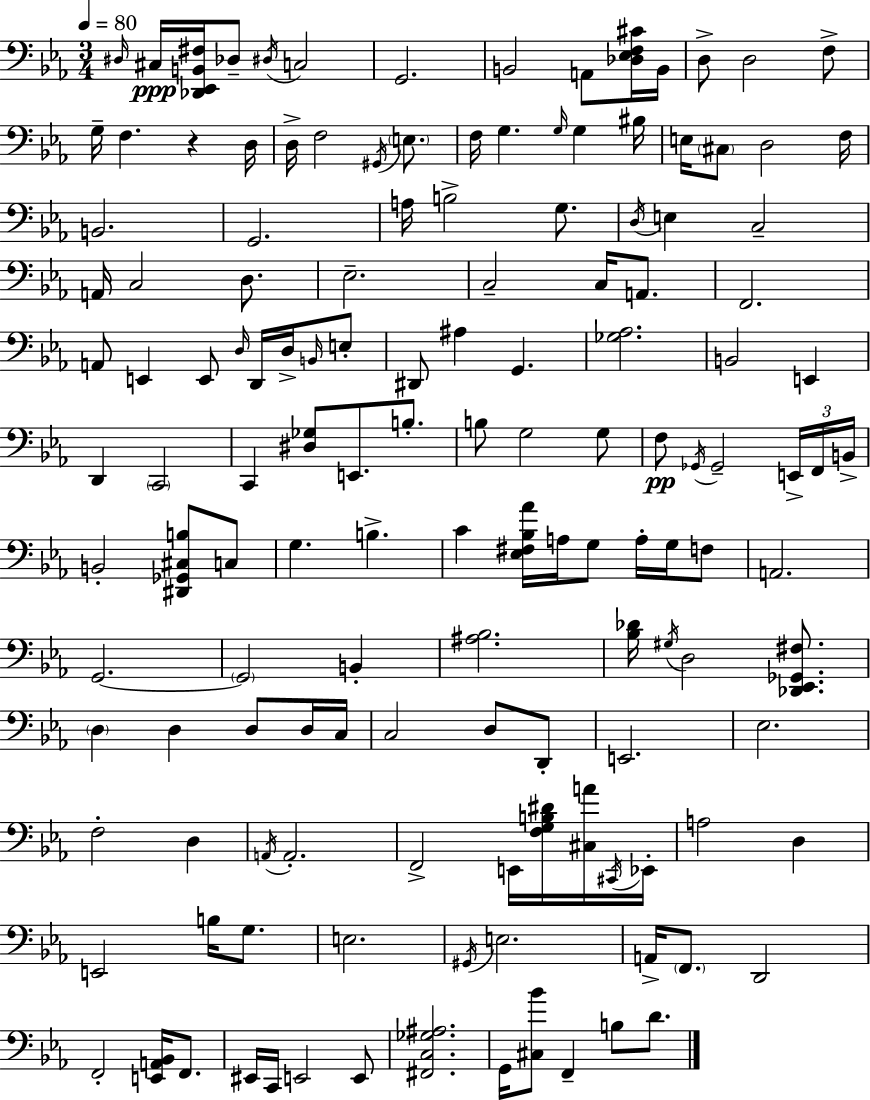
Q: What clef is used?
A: bass